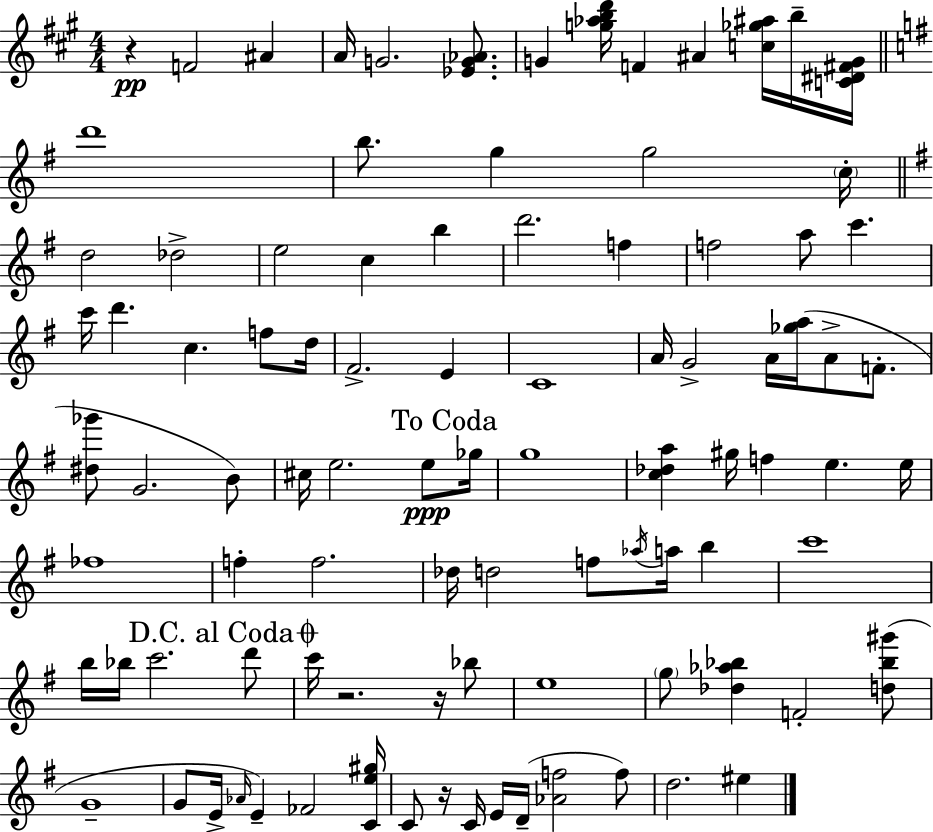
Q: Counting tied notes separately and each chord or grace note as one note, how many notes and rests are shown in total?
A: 94